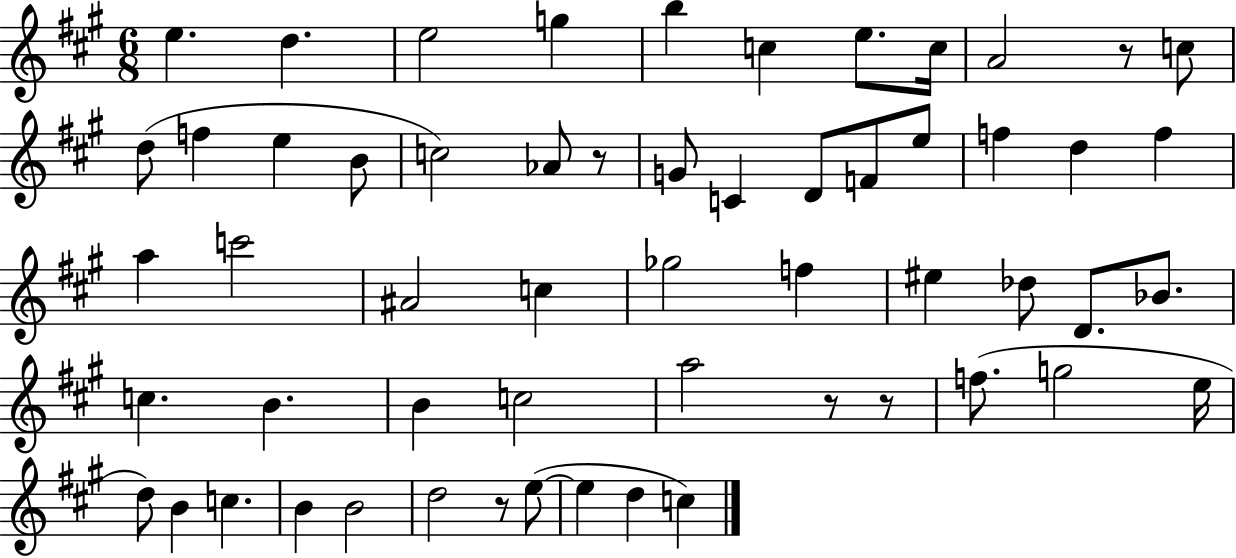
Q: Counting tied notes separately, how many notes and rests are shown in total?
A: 57